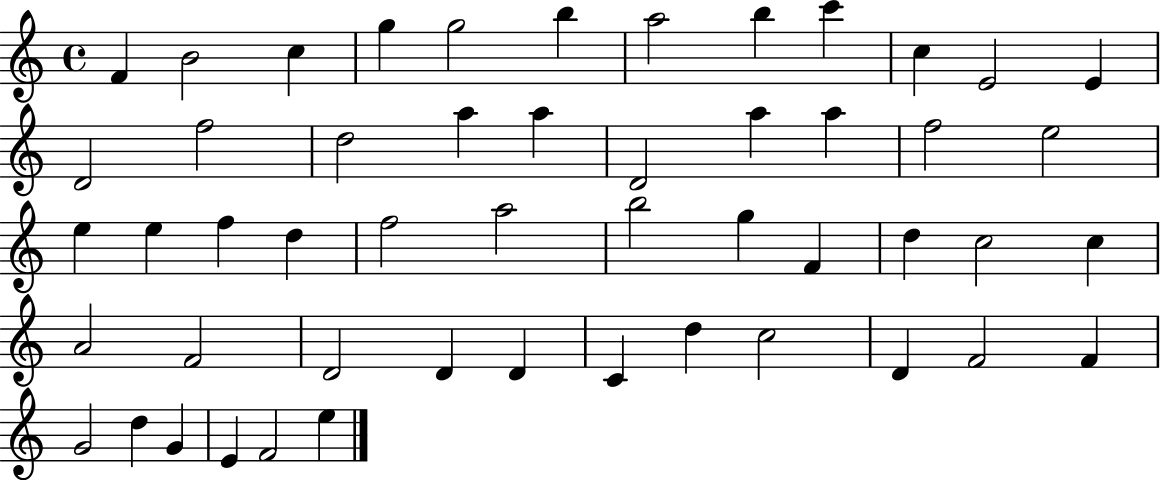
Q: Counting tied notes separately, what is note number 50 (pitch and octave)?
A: F4